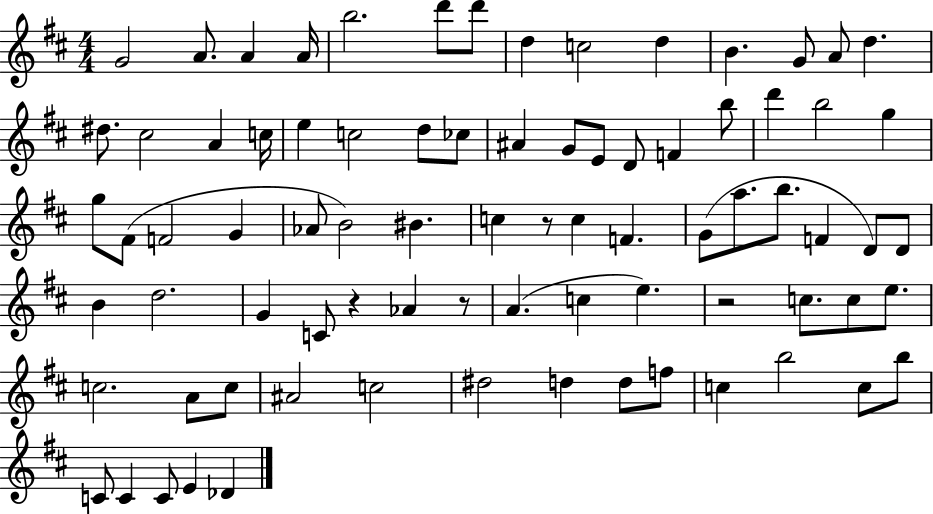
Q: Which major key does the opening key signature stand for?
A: D major